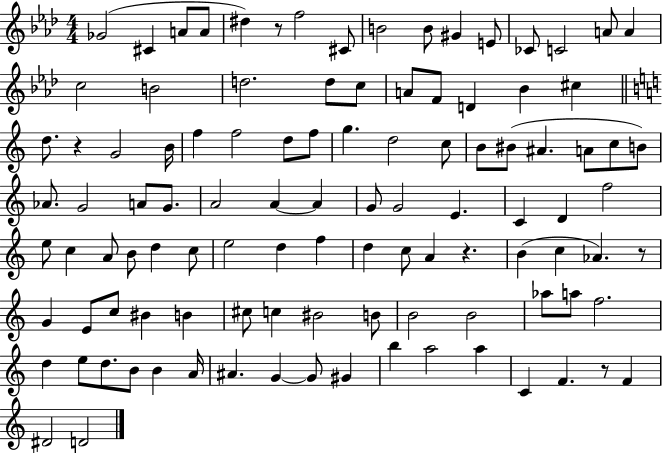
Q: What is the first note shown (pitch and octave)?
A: Gb4